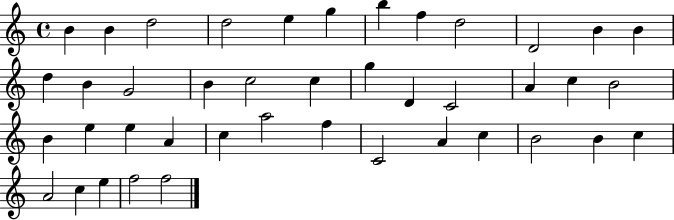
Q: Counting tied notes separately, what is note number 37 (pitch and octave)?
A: C5